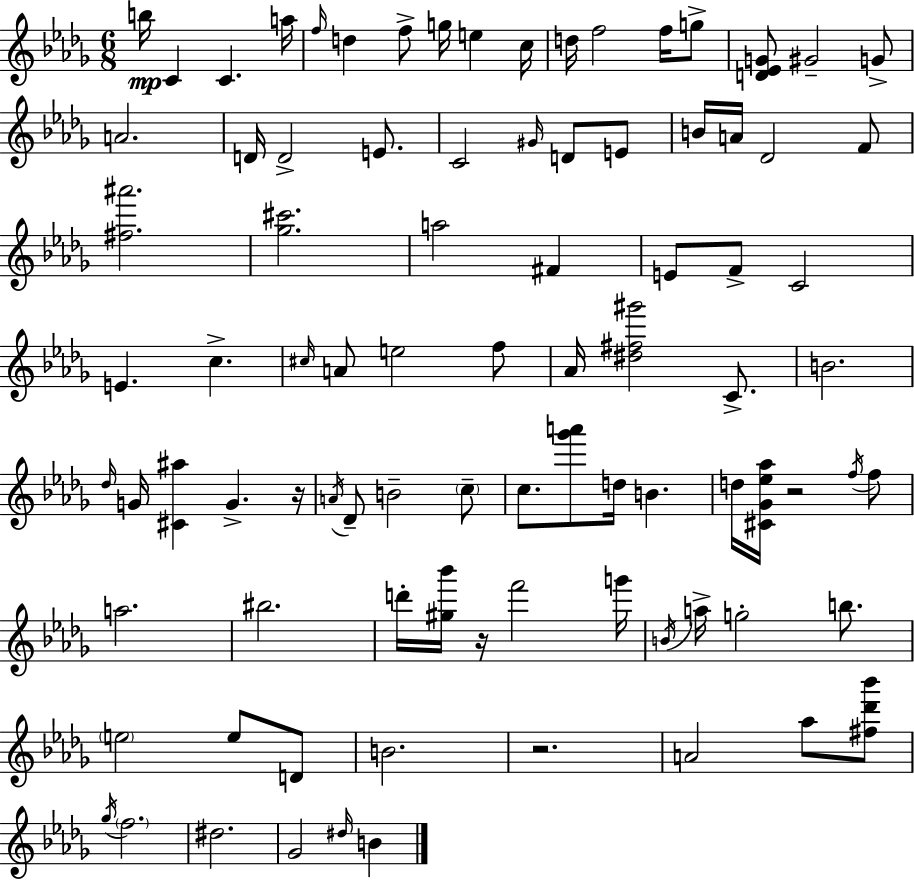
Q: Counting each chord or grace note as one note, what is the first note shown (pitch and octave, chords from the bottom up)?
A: B5